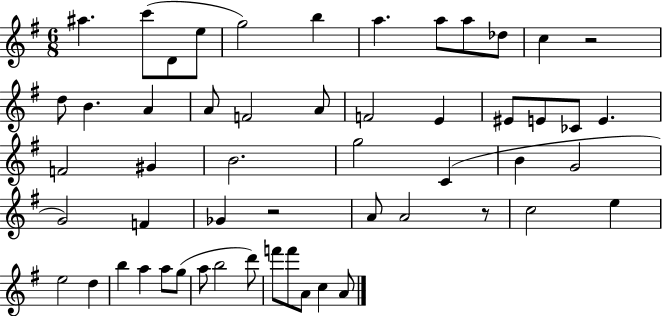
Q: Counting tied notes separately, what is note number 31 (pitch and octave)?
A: G4